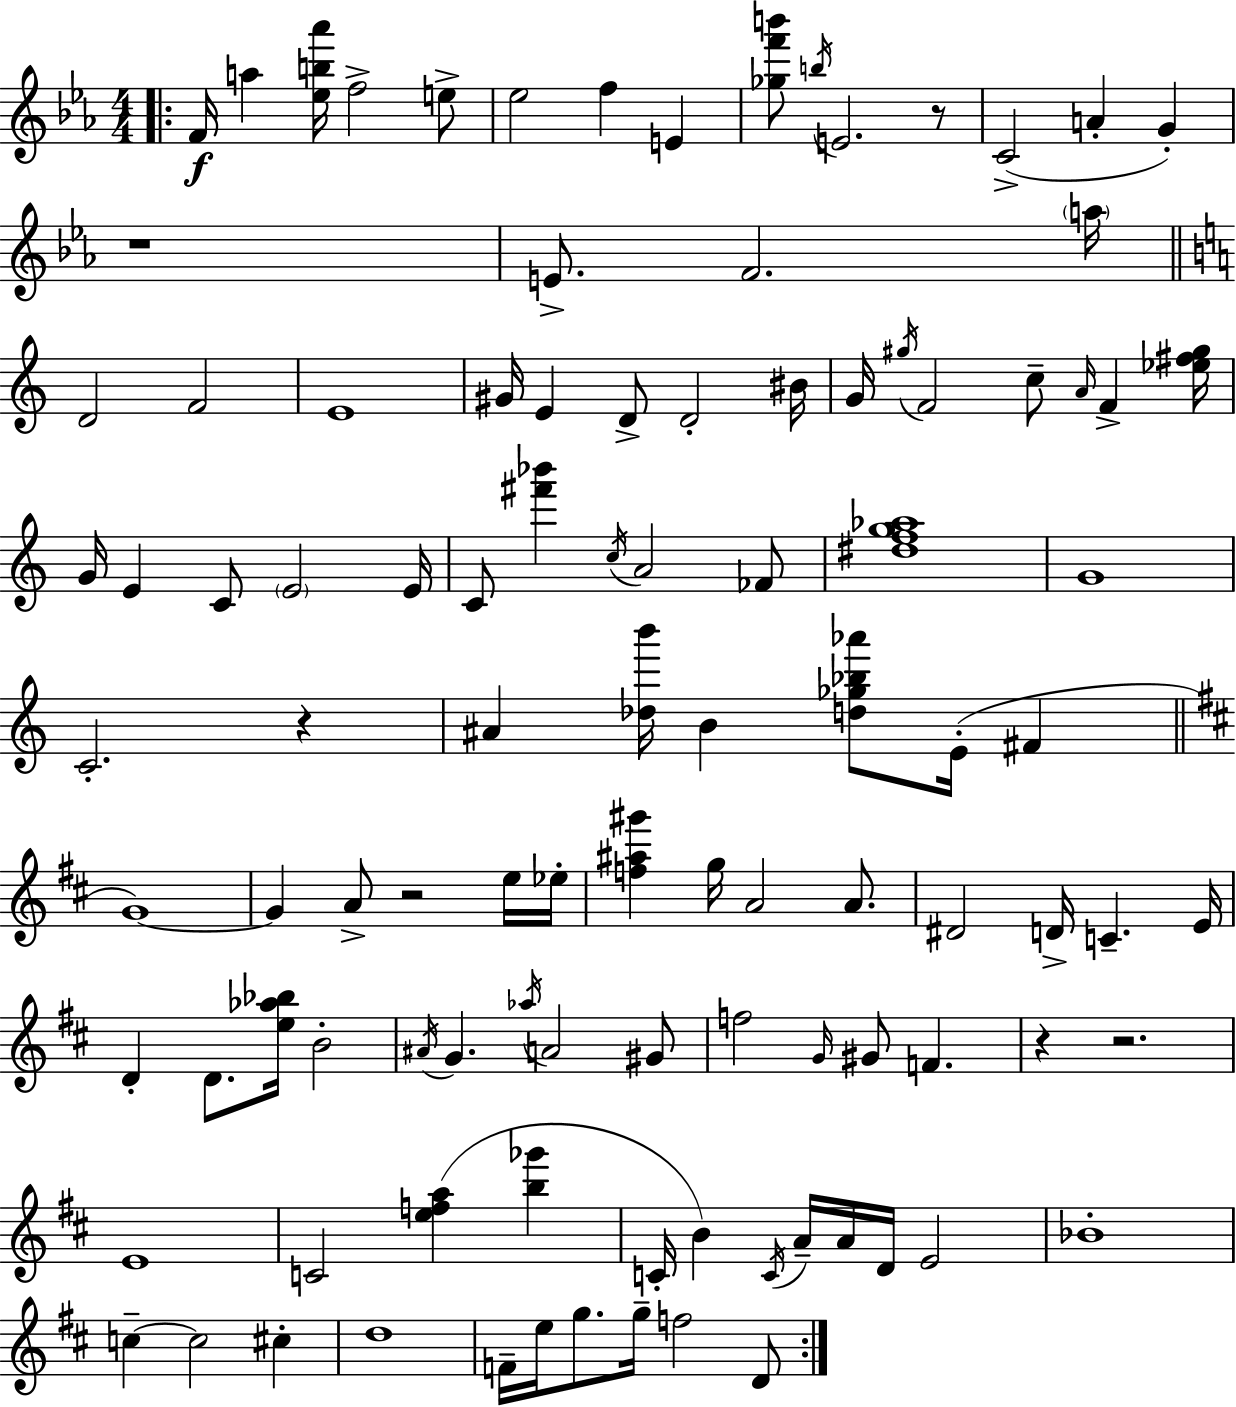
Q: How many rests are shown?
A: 6